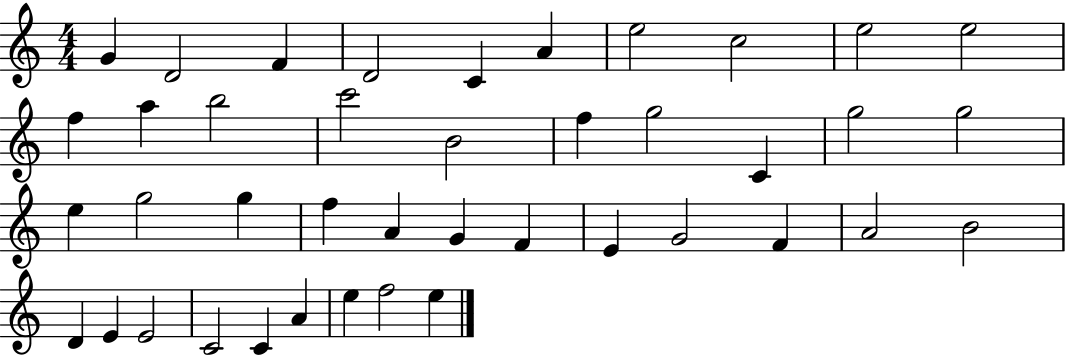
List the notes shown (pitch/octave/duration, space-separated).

G4/q D4/h F4/q D4/h C4/q A4/q E5/h C5/h E5/h E5/h F5/q A5/q B5/h C6/h B4/h F5/q G5/h C4/q G5/h G5/h E5/q G5/h G5/q F5/q A4/q G4/q F4/q E4/q G4/h F4/q A4/h B4/h D4/q E4/q E4/h C4/h C4/q A4/q E5/q F5/h E5/q